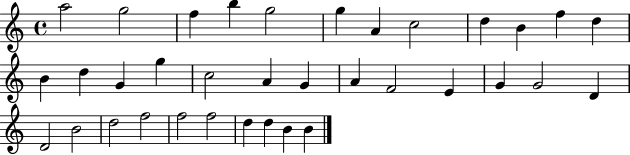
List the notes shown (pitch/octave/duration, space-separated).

A5/h G5/h F5/q B5/q G5/h G5/q A4/q C5/h D5/q B4/q F5/q D5/q B4/q D5/q G4/q G5/q C5/h A4/q G4/q A4/q F4/h E4/q G4/q G4/h D4/q D4/h B4/h D5/h F5/h F5/h F5/h D5/q D5/q B4/q B4/q